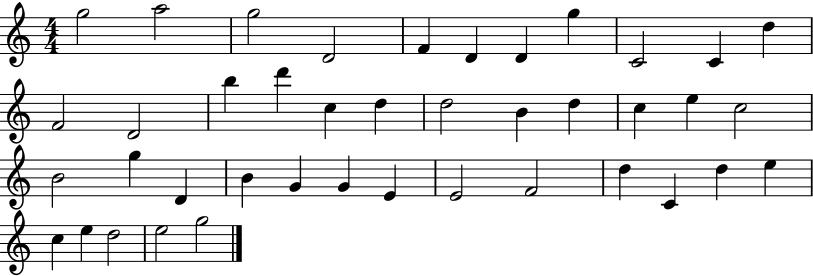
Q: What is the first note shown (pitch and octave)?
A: G5